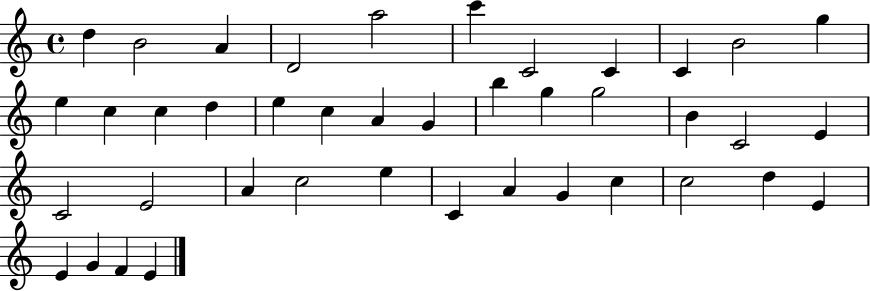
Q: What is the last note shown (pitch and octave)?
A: E4